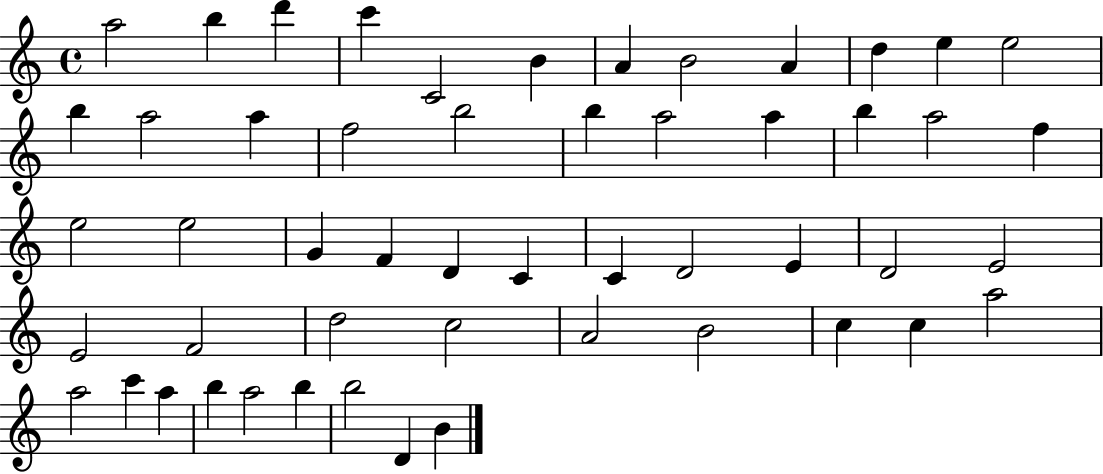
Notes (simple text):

A5/h B5/q D6/q C6/q C4/h B4/q A4/q B4/h A4/q D5/q E5/q E5/h B5/q A5/h A5/q F5/h B5/h B5/q A5/h A5/q B5/q A5/h F5/q E5/h E5/h G4/q F4/q D4/q C4/q C4/q D4/h E4/q D4/h E4/h E4/h F4/h D5/h C5/h A4/h B4/h C5/q C5/q A5/h A5/h C6/q A5/q B5/q A5/h B5/q B5/h D4/q B4/q